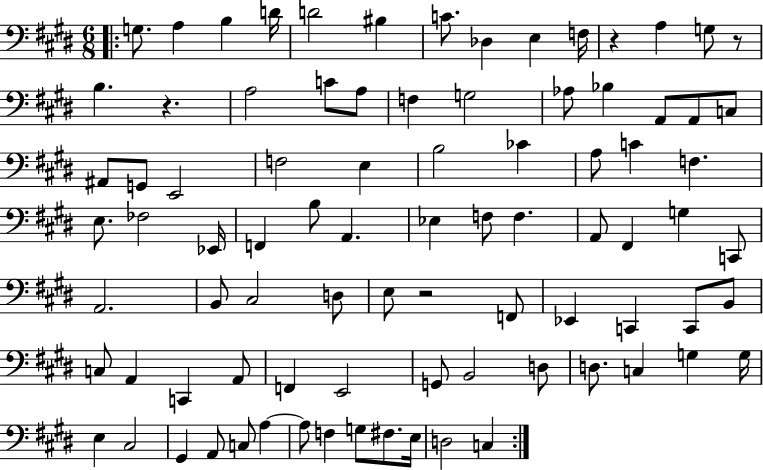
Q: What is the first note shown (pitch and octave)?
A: G3